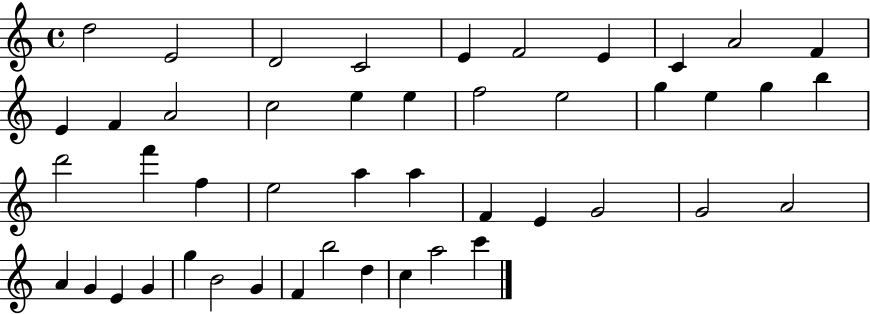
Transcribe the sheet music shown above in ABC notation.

X:1
T:
M:C
L:1/8
K:C
d4 E4 | D4 C4 | E2 F4 E2 | C2 A4 F2 |
E2 F2 A4 | c4 e2 e2 | f4 e4 | g2 e2 g2 b2 |
d'4 f'2 f2 | e4 a2 a2 | F2 E2 G4 | G4 A4 |
A2 G2 E2 G2 | g2 B4 G2 | F2 b4 d2 | c2 a4 c'2 |]